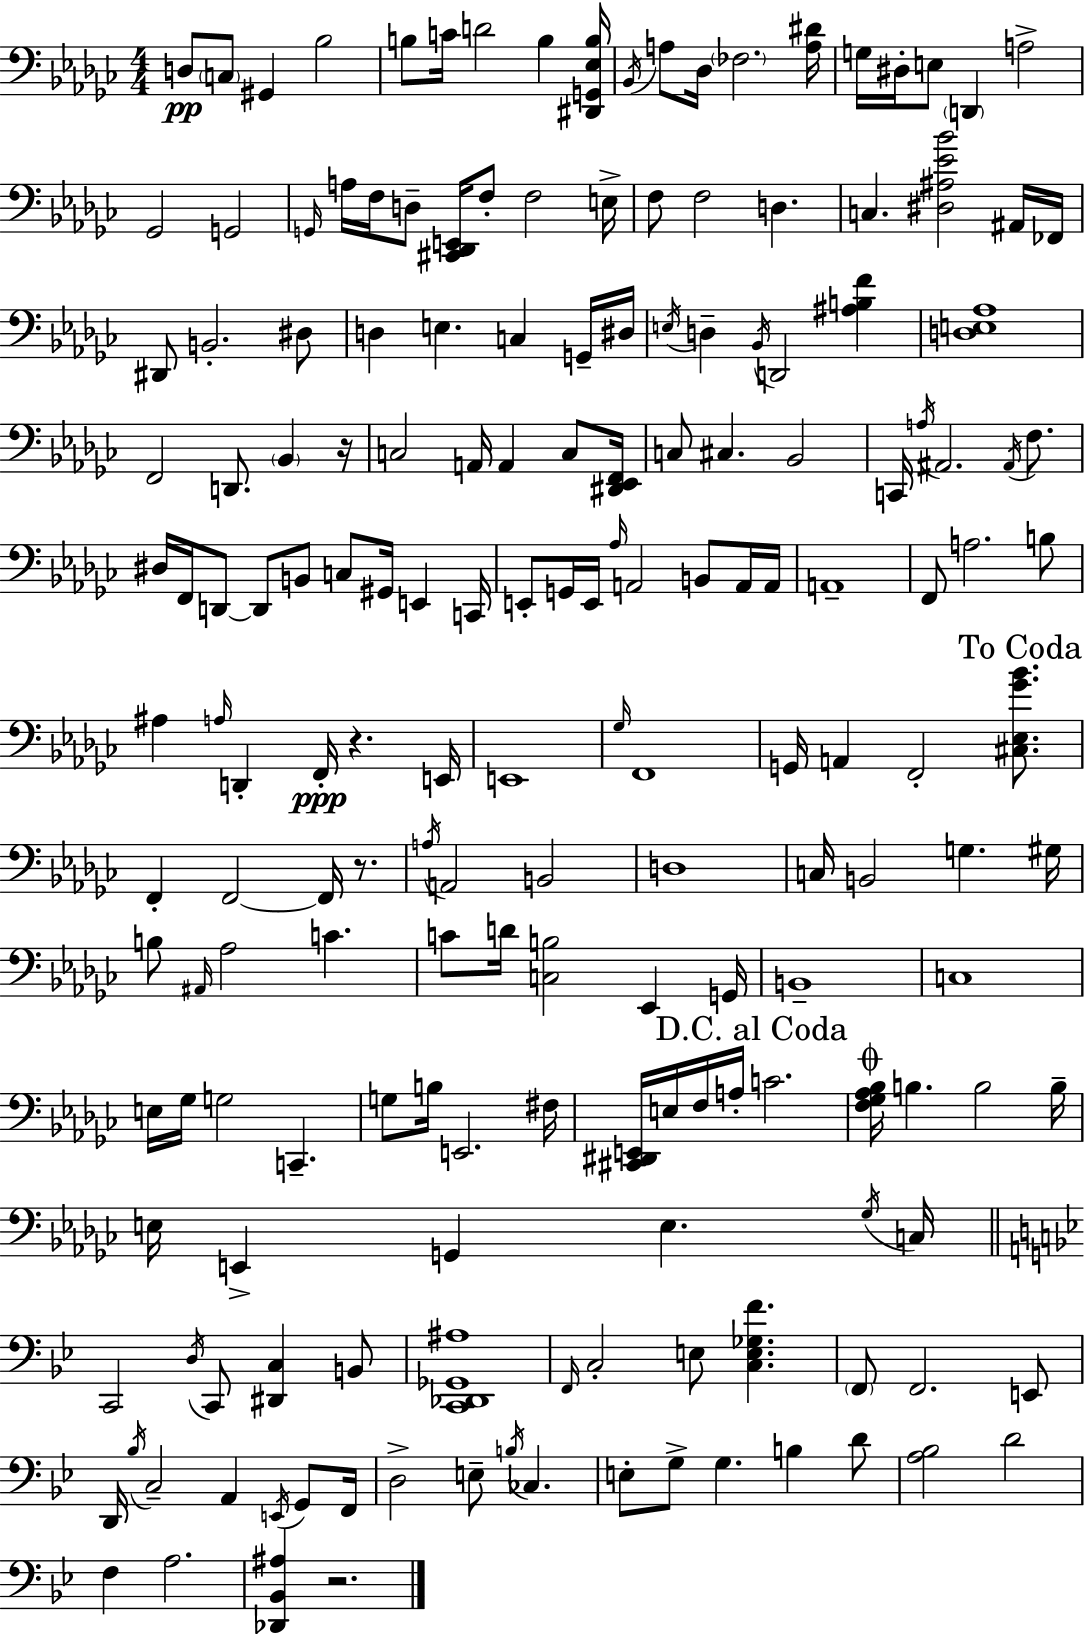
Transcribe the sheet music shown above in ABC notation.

X:1
T:
M:4/4
L:1/8
K:Ebm clef=bass
!pp!=D, =C, ^G,,2 B,4 | =B, =C/2 =D4 =B,2 [^D,,=G,,E,=B,]/2 | {/B,,/2} =A, D,/2 _F,6 [=A,^D]/2 | =G,/2 .^D,/2 =E, =D,,2 !accent!=A,4 |
G,,4 =G,,4 | {=G,,/2} =A,/2 F,/2 !tenuto!=D, [^C,,_D,,=E,,]/2 .F, F,4 !accent!=E,/2 | F, F,4 =D,3 | =C,3 [^D,^A,EB]4 ^A,,/2 _F,,/2 |
^D,, .=B,,6 ^D, | =D,2 =E,3 =C,2 !tenuto!=G,,/2 ^D,/2 | {/=E,/2} !tenuto!=D,2 {/B,,/2} =D,,4 [^A,=B,F]2 | [=D,=E,A,]8 |
F,,4 =D,,3/2 B,,2 z/2 | =C,4 =A,,/2 =A,,2 =C, [^D,,E,,F,,]/2 | =C, ^C,3 B,,4 | =C,,/2 {/=A,/2} ^A,,6 {/^A,,/2} F,3/2 |
^D,/2 F,,/2 =D,,- =D,, =B,, =C, ^G,,/2 =E,,2 =C,,/2 | .=E,, =G,,/2 =E,,/2 {A,/2} =A,,4 =B,, =A,,/2 =A,,/2 | !tenuto!=A,,8 | F,, =A,6 =B, |
^A,2 {=A,/2} .=D,,2 !ppp!.F,,/2 z3 =E,,/2 | =E,,8 | {G,/2} F,,8 | =G,,/2 =A,,2 .F,,4 [^C,E,_GB]3/2 "^To Coda"|
.F,,2 F,,4- F,,/2 z3/2 | {/=A,/2} =A,,4 =B,,4 | =D,8 | =C,/2 =B,,4 =G,3 ^G,/2 |
=B, {^A,,/2} _A,4 =C3 | =C =D/2 [=C,=B,]4 E,,2 =G,,/2 | !tenuto!=B,,8 | =C,8 |
=E,/2 G,/2 =G,4 !tenuto!=C,,3 | =G, =B,/2 =E,,6 ^F,/2 | [^C,,^D,,=E,,]/2 =E,/2 F,/2 .=A,/2 =C6 "^D.C. al Coda"| !coda![F,G,A,B,]/2 =B,3 =B,4 !tenuto!=B,/2 |
=E,/2 !accent!=E,,2 =G,,2 =E,3 {/_G,/2} =C,/2 ||
K:Bb clef=bass
C,,4 {/D,/2} C,, [^D,,C,]2 =B,, | [C,,_D,,_G,,^A,]8 | {F,,/2} .C,4 =E, [C,=E,_G,F]3 | F,, F,,6 =E,, |
D,,/2 {/B,/2} !tenuto!C,4 A,,2 {/=E,,/2} G,, F,,/2 | !accent!D,4 !tenuto!=E, {/=B,/2} _C,3 | .=E, !accent!G, G,3 =B,2 D | [A,B,]4 D4 |
F,2 A,6 | [_D,,B,,^A,]2 z6 |]